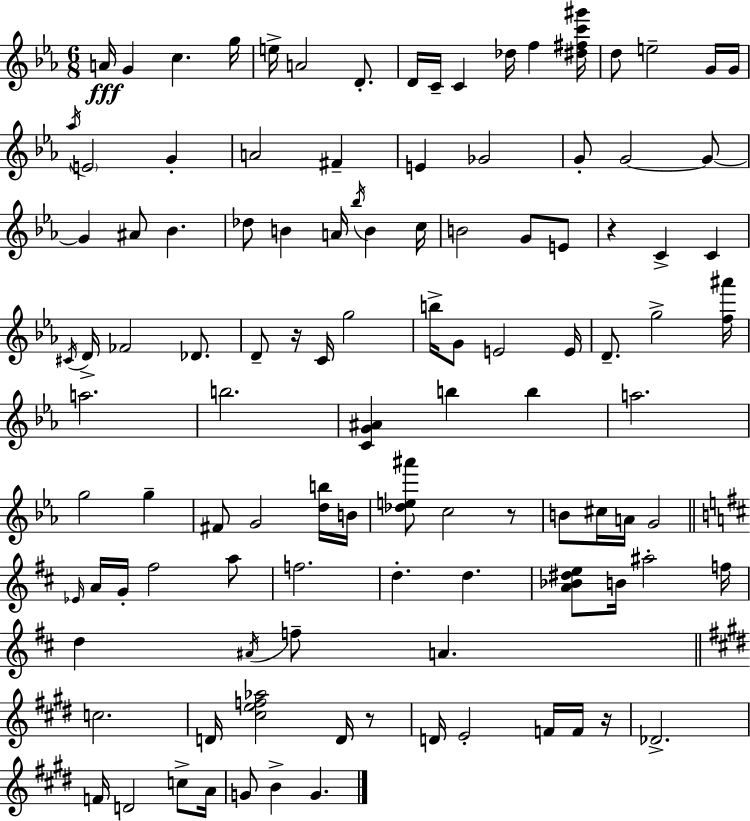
X:1
T:
M:6/8
L:1/8
K:Cm
!fff!=A/2 G2 c3 g/2 | !accent!=e/2 =A4 .D3/2 | D/2 !tenuto!C/2 C2 _d/2 f2 [^d^fc'^g']/2 | d !tenuto!=e4 G/2 G/2 |
{/a/2} =E4 .G2 | =A4 !tenuto!^F2 | =E2 _G4 | .G G4- G- |
G2 ^A B3 | _d =B2 =A/2 {/_b/2} =B2 c/2 | =B4 G =E | z2 !accent!C2 C2 |
{/^C/2} !accent!D/2 _F4 _D3/2 | !tenuto!D z/2 C/2 g4 | !accent!=b/2 G =E4 =E/2 | !tenuto!D3/2 !accent!g4 [f^a']/2 |
=a6 | =b6 | [CG^A]2 =b2 =b2 | =a6 |
g4 !tenuto!g2 | ^F G4 [d=b]/2 =B/2 | [_d=e^a'] c4 z | =B ^c/2 =A/2 G4 ||
K:D
{_E/2} A/2 .G/2 f4 a | =f6 | .d3 d3 | [A_B^de] =B/2 .^a4 =f/2 |
d2 {/^A/2} !tenuto!=f =A3 ||
K:E
=c6 | =D/2 [ce=f_a]4 =D/2 z | =D/2 .E4 =F/2 =F/2 z/2 | !accent!_D6 |
=F/2 =D4 !accent!=c A/2 | =G !accent!B2 =G3 |]